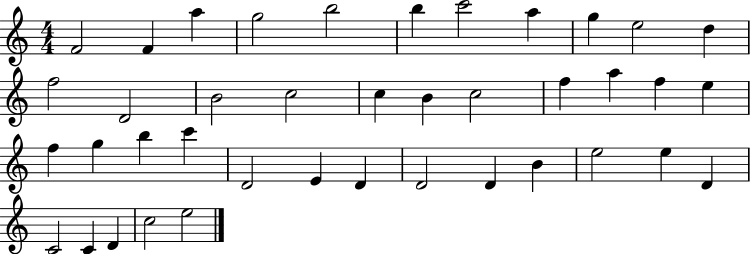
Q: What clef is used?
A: treble